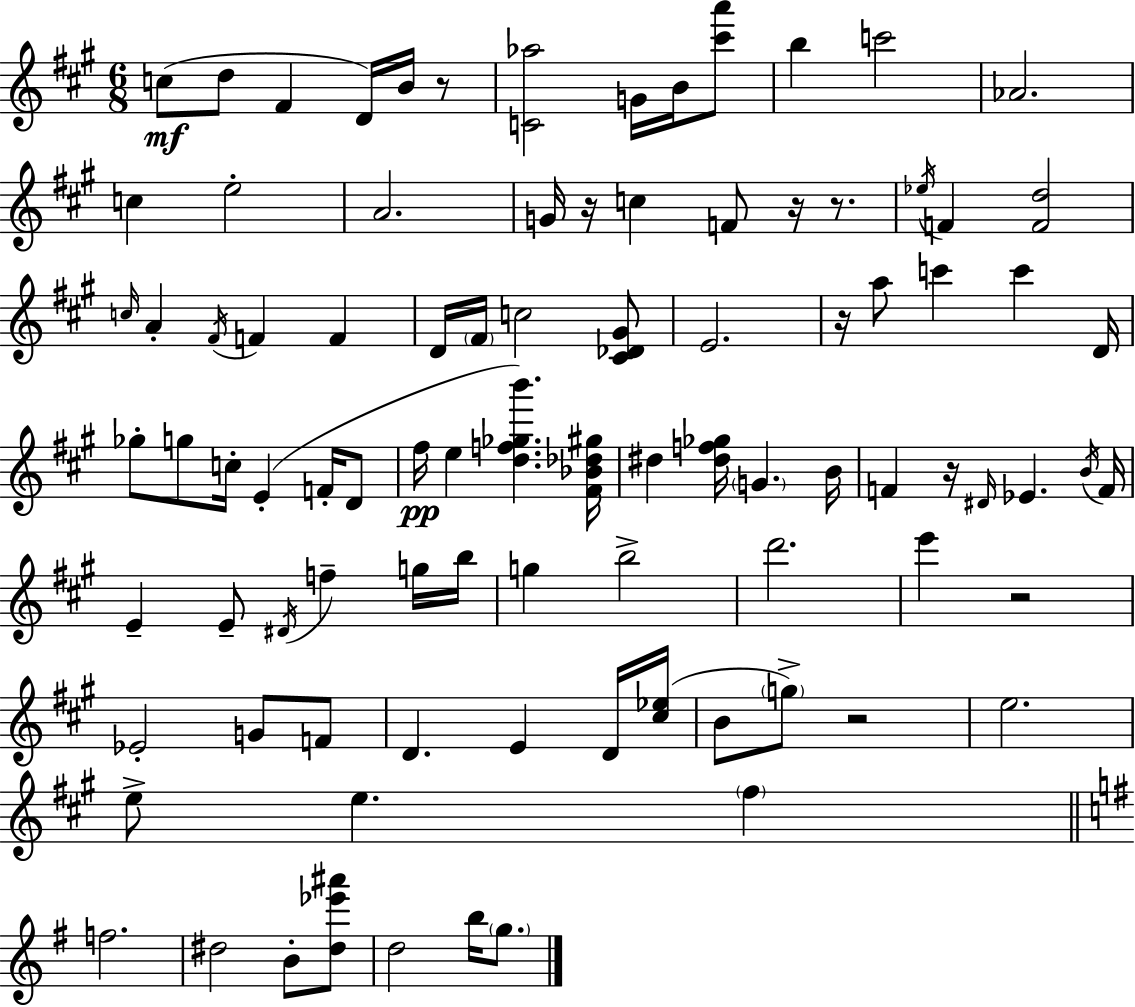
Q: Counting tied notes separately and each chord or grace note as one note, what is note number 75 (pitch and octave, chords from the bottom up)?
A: E5